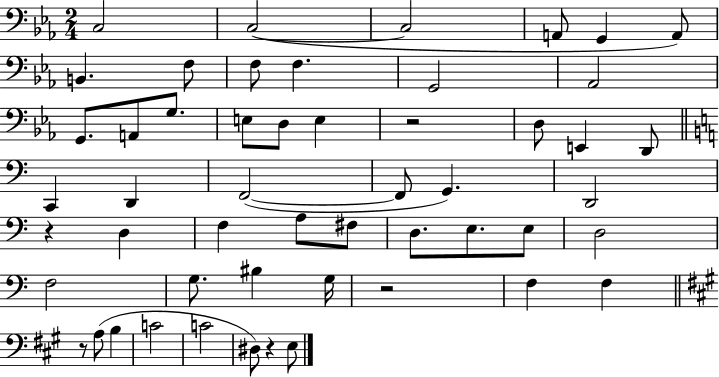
X:1
T:
M:2/4
L:1/8
K:Eb clef=bass
C,4 | (C,4- | C,4 | =A,, G,,2 =A,,) |
=B,,3 F, | F, F,3 | G,,4 | A,,4 |
G,,3/2 =A,, G,3/2 | =E, D, =E,2 | z4 | D, =E,,2 D,, ||
K:Am clef=bass
C,,2 D,,2 | (F,,4- | F,, G,,3) | D,,4 |
z2 D,2 | F,2 A, ^F, | D,3/2 E,3/2 E, | D,4 |
F,4 | G,3/2 ^B,2 G,/2 | z4 | F,2 F,2 ||
K:A clef=bass
z (A, B,2 | =C4 | =C4 | ^D,) z2 E, |]